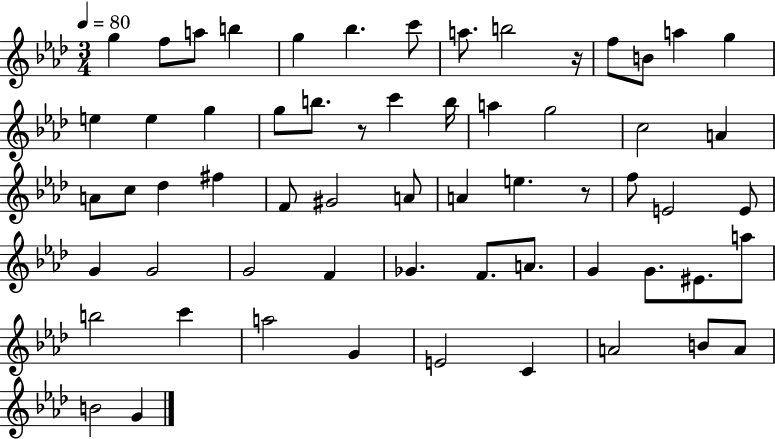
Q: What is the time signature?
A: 3/4